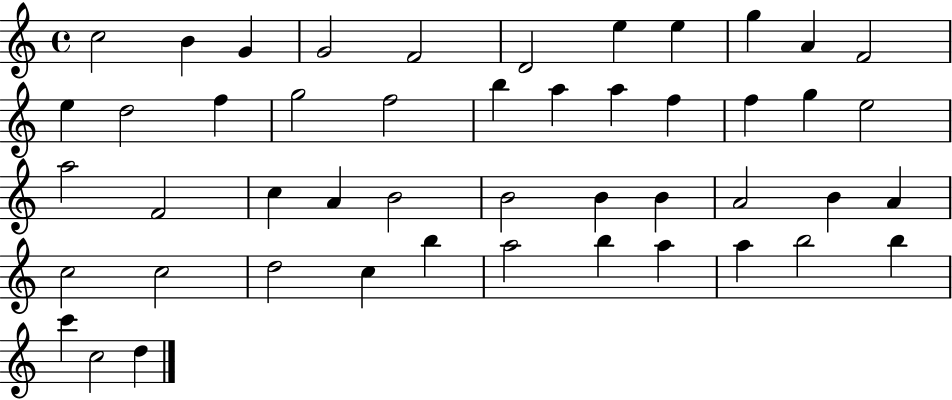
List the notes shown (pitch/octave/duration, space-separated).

C5/h B4/q G4/q G4/h F4/h D4/h E5/q E5/q G5/q A4/q F4/h E5/q D5/h F5/q G5/h F5/h B5/q A5/q A5/q F5/q F5/q G5/q E5/h A5/h F4/h C5/q A4/q B4/h B4/h B4/q B4/q A4/h B4/q A4/q C5/h C5/h D5/h C5/q B5/q A5/h B5/q A5/q A5/q B5/h B5/q C6/q C5/h D5/q